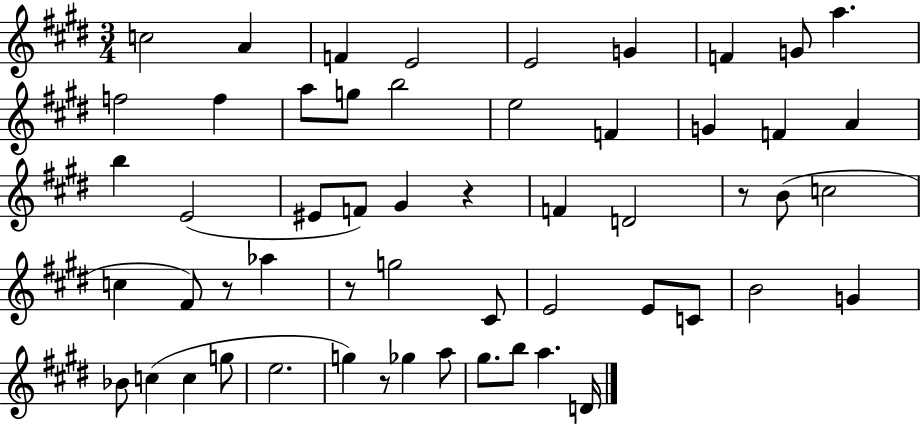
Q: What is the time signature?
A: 3/4